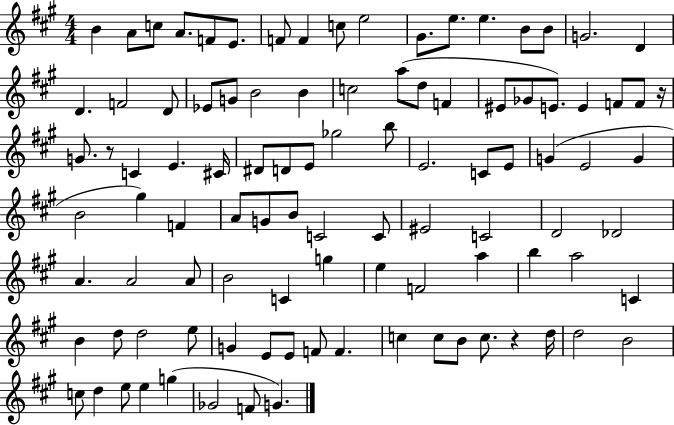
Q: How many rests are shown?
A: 3